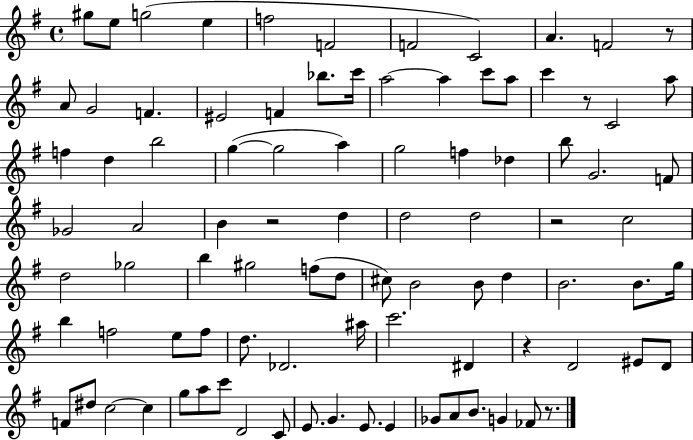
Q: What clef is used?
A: treble